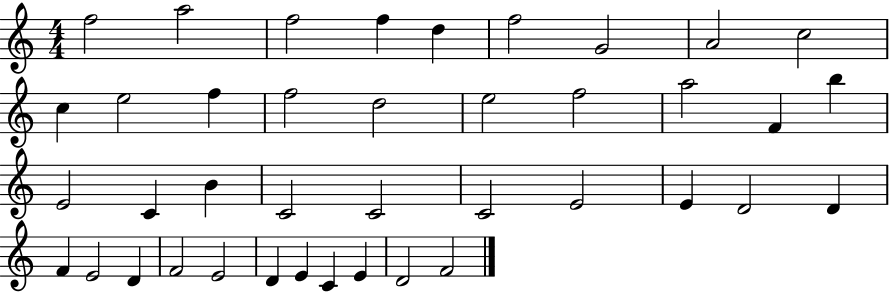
{
  \clef treble
  \numericTimeSignature
  \time 4/4
  \key c \major
  f''2 a''2 | f''2 f''4 d''4 | f''2 g'2 | a'2 c''2 | \break c''4 e''2 f''4 | f''2 d''2 | e''2 f''2 | a''2 f'4 b''4 | \break e'2 c'4 b'4 | c'2 c'2 | c'2 e'2 | e'4 d'2 d'4 | \break f'4 e'2 d'4 | f'2 e'2 | d'4 e'4 c'4 e'4 | d'2 f'2 | \break \bar "|."
}